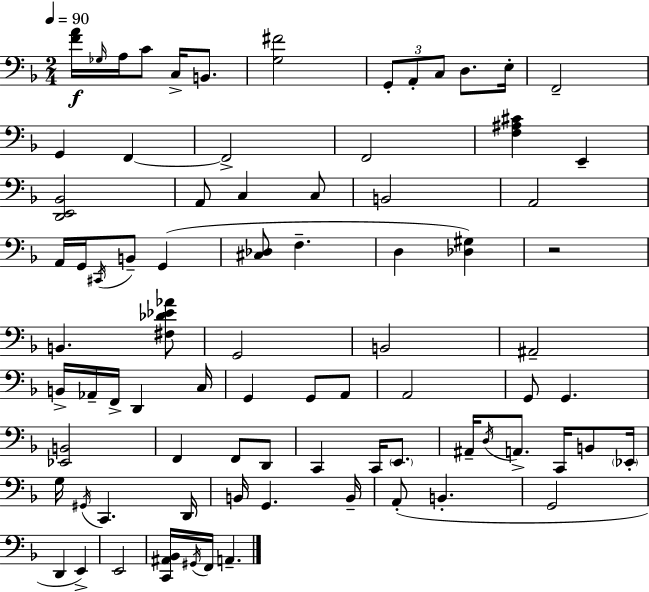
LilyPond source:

{
  \clef bass
  \numericTimeSignature
  \time 2/4
  \key f \major
  \tempo 4 = 90
  <f' a'>16\f \grace { ges16 } a16 c'8 c16-> b,8. | <g fis'>2 | \tuplet 3/2 { g,8-. a,8-. c8 } d8. e16-. | f,2-- | \break g,4 f,4~ | f,2-> | f,2 | <f ais cis'>4 e,4-- | \break <d, e, bes,>2 | a,8 c4 c8 | b,2 | a,2 | \break a,16 g,16 \acciaccatura { cis,16 } b,8-- g,4( | <cis des>8 f4.-- | d4 <des gis>4) | r2 | \break b,4. <fis des' ees' aes'>8 | g,2 | b,2 | ais,2-- | \break b,16-> aes,16-- f,16-> d,4 c16 | g,4 g,8 a,8 | a,2 | g,8 g,4. | \break <ees, b,>2 | f,4 f,8 d,8 | c,4 c,16 \parenthesize e,8. | ais,16-- \acciaccatura { d16 } a,8.-> c,16 b,8 \parenthesize ees,16-. | \break g16 \acciaccatura { gis,16 } c,4. d,16 | b,16 g,4. b,16-- | a,8-.( b,4.-. | g,2 | \break d,4 e,4->) | e,2 | <c, ais, bes,>16 \acciaccatura { gis,16 } f,16 a,4.-- | \bar "|."
}